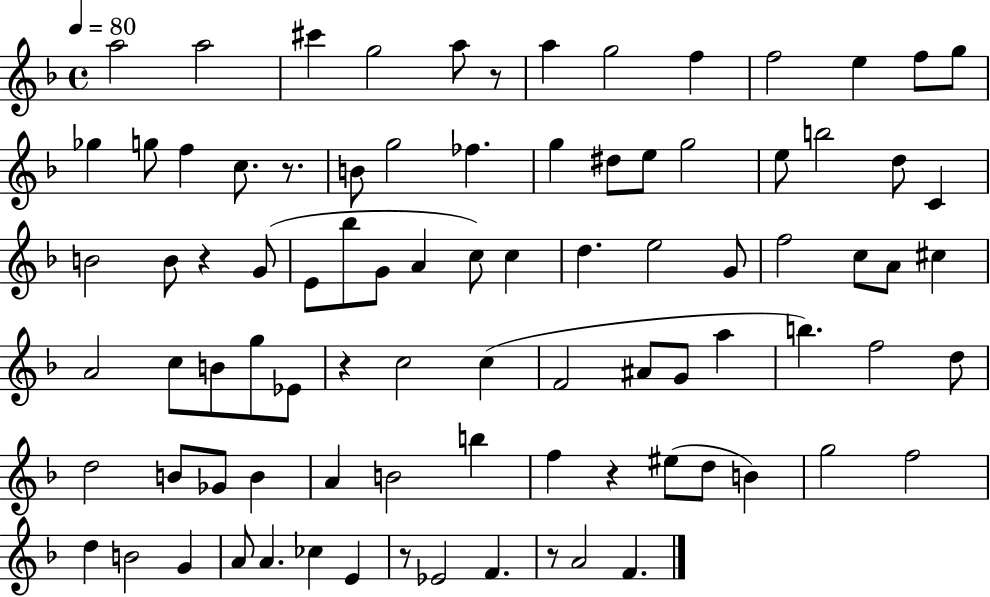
X:1
T:
M:C
L:1/8
Q:1/4=80
K:F
a4 a4 | ^c'2 g4 a z | a2 g4 f2 | f4 e2 f g |
_g2 =g f2 c3/2 z3/2 | =B g4 _f3 | g2 ^d e g4 | e =b4 d C2 |
=B4 =B z2 (G | E b G A2 c) c2 | d3 e4 G | f4 c A ^c2 |
A4 c =B g _E | z2 c4 (c2 | F4 ^A G =a2 | =b3) f4 d |
d4 =B _G =B2 | A2 =B4 =b2 | f2 z2 (^e d =B2) | g4 f4 |
d2 =B4 G2 | A A3 _c2 E2 | z _E4 F3 | z A4 F3 |]